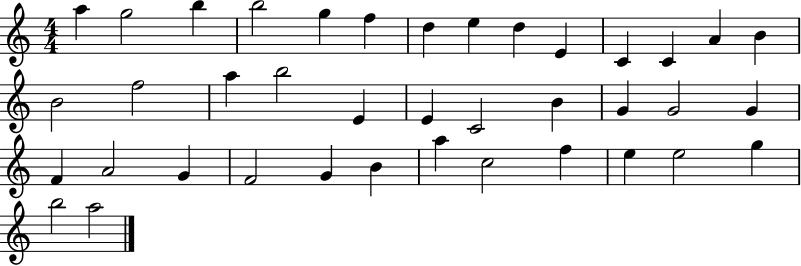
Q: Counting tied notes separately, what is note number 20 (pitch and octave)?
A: E4